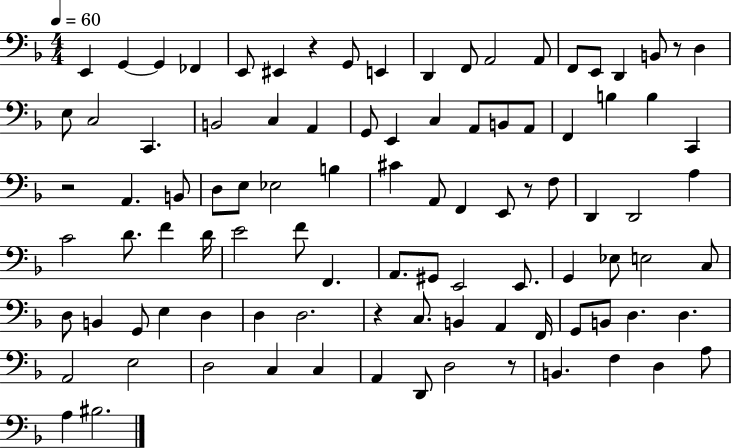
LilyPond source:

{
  \clef bass
  \numericTimeSignature
  \time 4/4
  \key f \major
  \tempo 4 = 60
  e,4 g,4~ g,4 fes,4 | e,8 eis,4 r4 g,8 e,4 | d,4 f,8 a,2 a,8 | f,8 e,8 d,4 b,8 r8 d4 | \break e8 c2 c,4. | b,2 c4 a,4 | g,8 e,4 c4 a,8 b,8 a,8 | f,4 b4 b4 c,4 | \break r2 a,4. b,8 | d8 e8 ees2 b4 | cis'4 a,8 f,4 e,8 r8 f8 | d,4 d,2 a4 | \break c'2 d'8. f'4 d'16 | e'2 f'8 f,4. | a,8. gis,8 e,2 e,8. | g,4 ees8 e2 c8 | \break d8 b,4 g,8 e4 d4 | d4 d2. | r4 c8. b,4 a,4 f,16 | g,8 b,8 d4. d4. | \break a,2 e2 | d2 c4 c4 | a,4 d,8 d2 r8 | b,4. f4 d4 a8 | \break a4 bis2. | \bar "|."
}